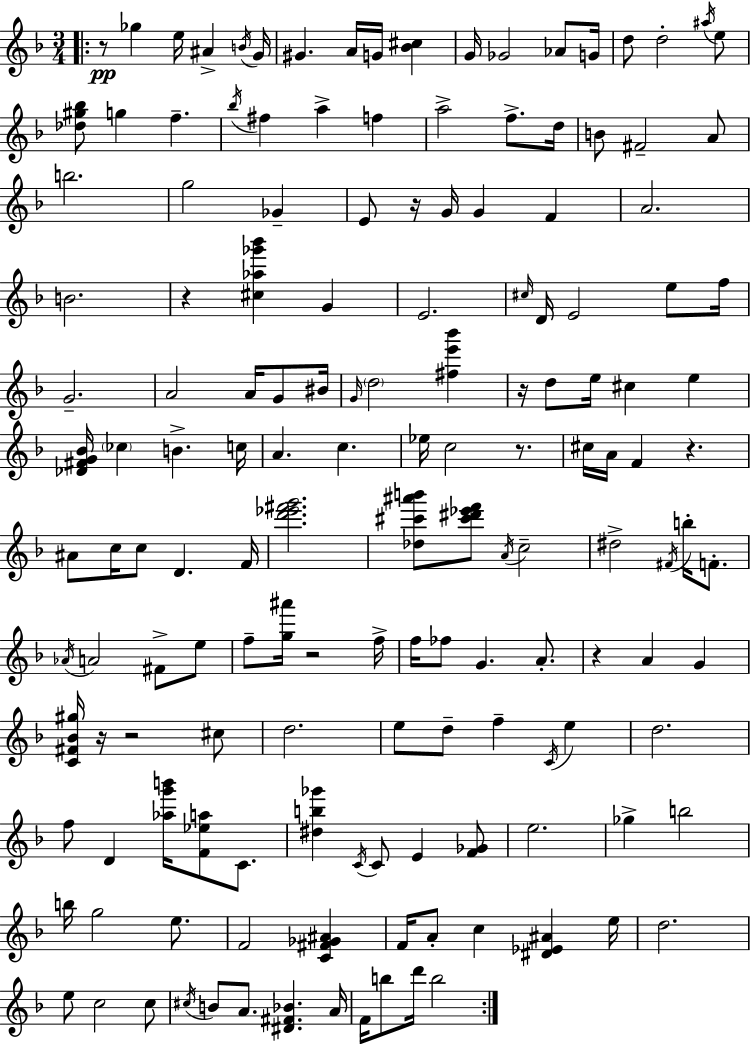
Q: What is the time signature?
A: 3/4